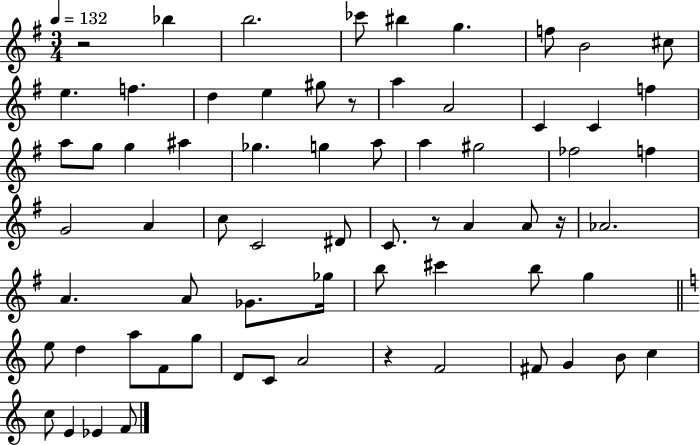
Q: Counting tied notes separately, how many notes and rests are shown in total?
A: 68